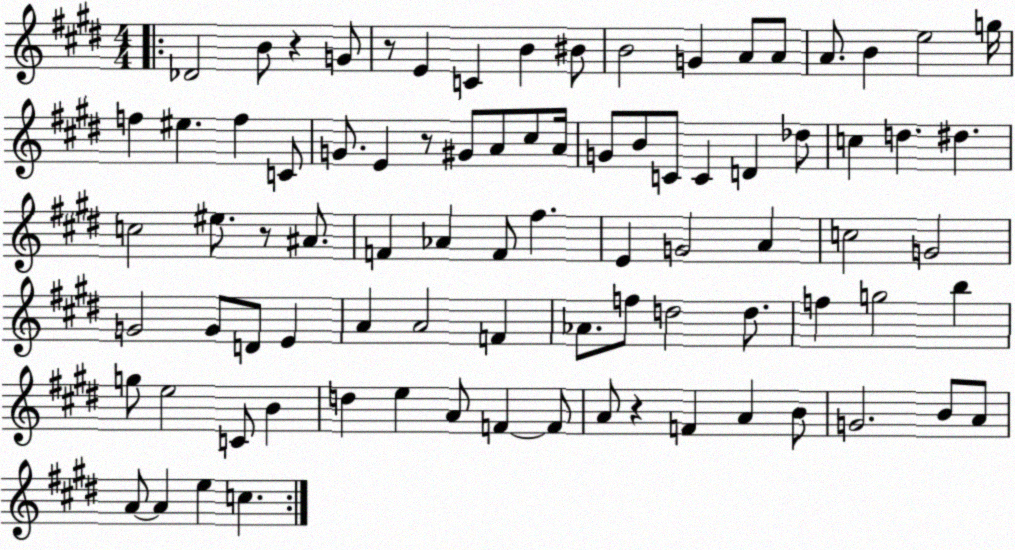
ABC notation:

X:1
T:
M:4/4
L:1/8
K:E
|: _D4 B z2 =G | z E2 =C2 B2 ^B | B4 =G2 A A | A3/2 B2 e4 =g/2 |
=f2 ^e3 =f2 =C | =G3/2 E2 z ^G A c A/2 | =G B =C =C2 =D2 _d | =c2 =d3 ^d3 |
=c4 ^e3/2 z ^A3/2 | =F2 _A2 =F ^f3 | E2 =G4 A2 | =c4 =G4 |
=G4 =G =D E2 | A2 A4 =F2 | _A3/2 =f =d4 =d3/2 | =f2 =g4 b2 |
=g e4 =C B2 | =d2 e2 A =F2- =F | A z2 =F2 A2 B | =G6 B A |
A- A2 e2 =c3 :|